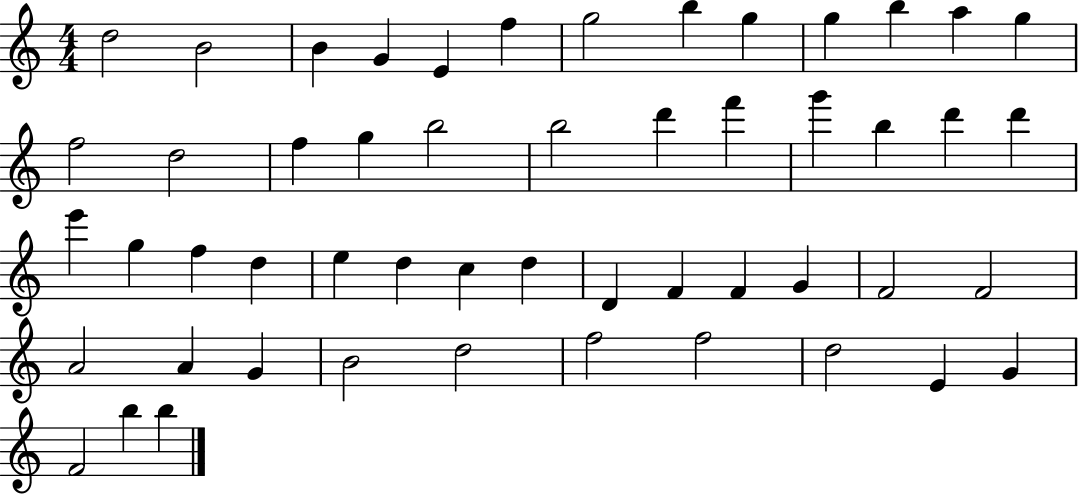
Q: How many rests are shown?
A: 0